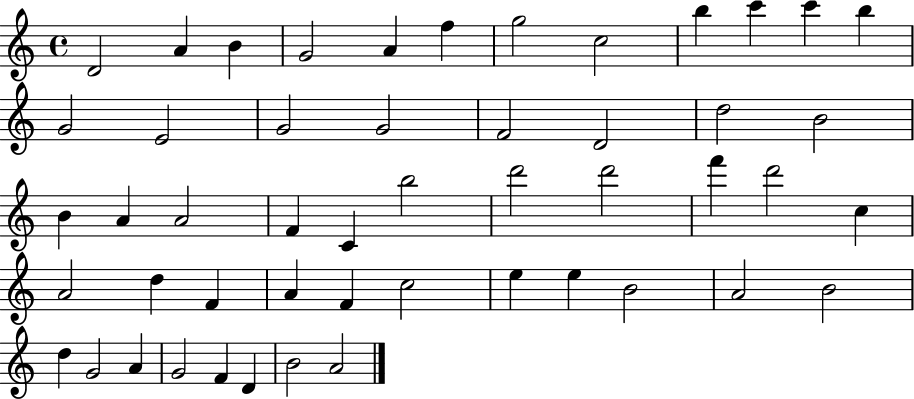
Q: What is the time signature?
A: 4/4